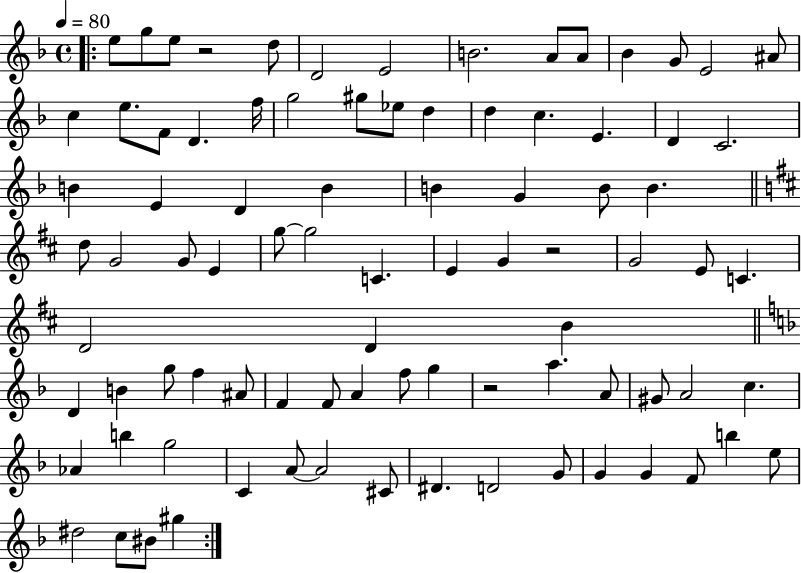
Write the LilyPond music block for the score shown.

{
  \clef treble
  \time 4/4
  \defaultTimeSignature
  \key f \major
  \tempo 4 = 80
  \repeat volta 2 { \bar ".|:" e''8 g''8 e''8 r2 d''8 | d'2 e'2 | b'2. a'8 a'8 | bes'4 g'8 e'2 ais'8 | \break c''4 e''8. f'8 d'4. f''16 | g''2 gis''8 ees''8 d''4 | d''4 c''4. e'4. | d'4 c'2. | \break b'4 e'4 d'4 b'4 | b'4 g'4 b'8 b'4. | \bar "||" \break \key b \minor d''8 g'2 g'8 e'4 | g''8~ g''2 c'4. | e'4 g'4 r2 | g'2 e'8 c'4. | \break d'2 d'4 b'4 | \bar "||" \break \key f \major d'4 b'4 g''8 f''4 ais'8 | f'4 f'8 a'4 f''8 g''4 | r2 a''4. a'8 | gis'8 a'2 c''4. | \break aes'4 b''4 g''2 | c'4 a'8~ a'2 cis'8 | dis'4. d'2 g'8 | g'4 g'4 f'8 b''4 e''8 | \break dis''2 c''8 bis'8 gis''4 | }
}